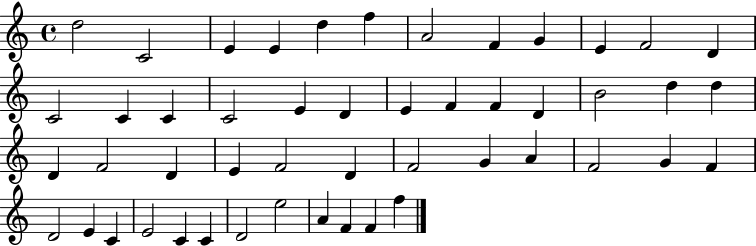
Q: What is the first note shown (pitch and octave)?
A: D5